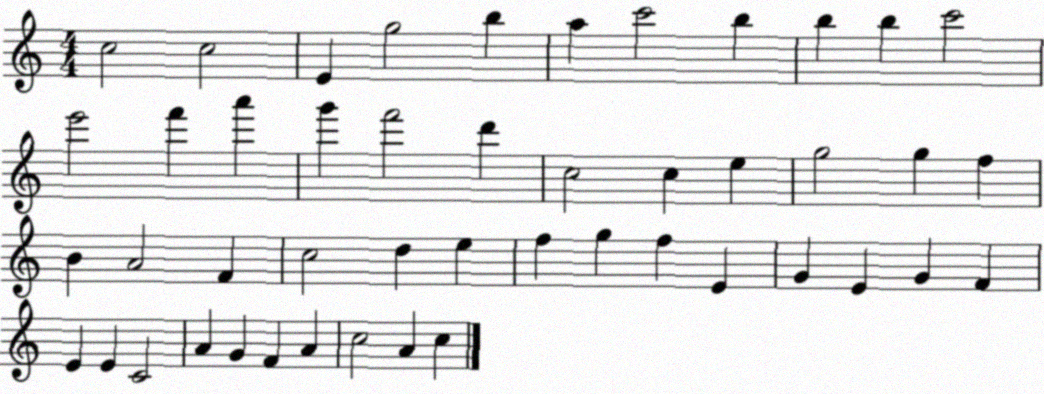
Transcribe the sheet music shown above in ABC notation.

X:1
T:
M:4/4
L:1/8
K:C
c4 c4 | E2 g4 b2 | a2 c'4 b2 | b2 b2 c'4 |
e'4 f'2 a'2 | g'2 f'4 d'2 | c4 c2 e2 | g4 g2 f2 |
B2 A4 F2 | c4 d2 e2 | f2 g2 f2 E2 | G2 E2 G2 F2 |
E2 E2 C4 | A2 G2 F2 A2 | c4 A2 c2 |]